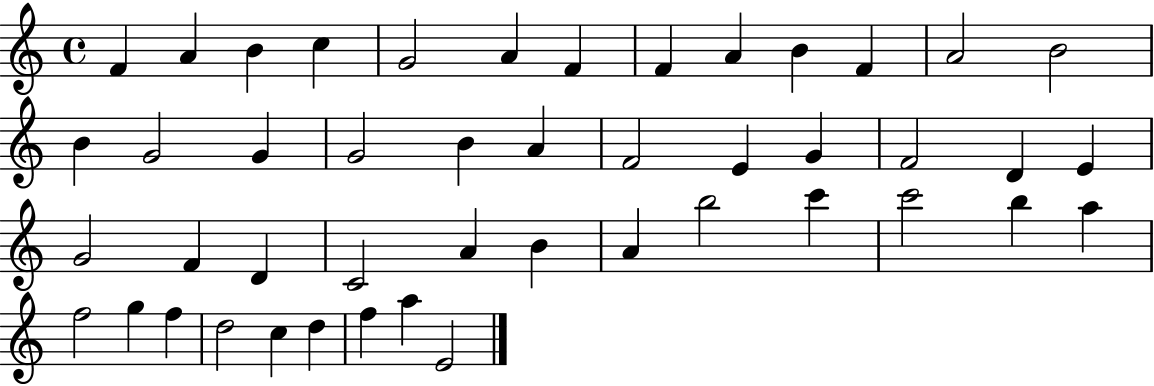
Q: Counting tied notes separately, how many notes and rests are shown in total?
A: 46